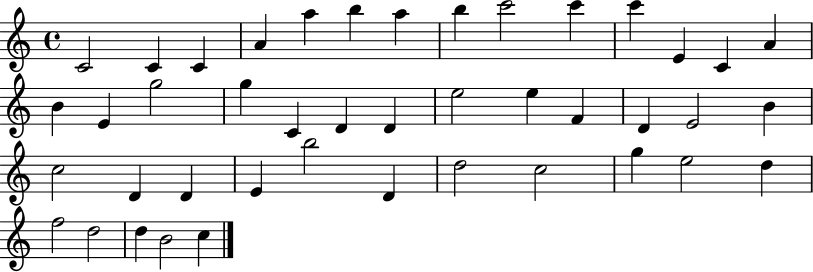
X:1
T:
M:C
L:1/8
K:C
C4 C2 C2 | A2 a2 b2 a2 | b2 c'4 c'2 | c'2 E2 C2 A2 |
B2 E2 g4 | g2 C2 D2 D2 | e4 e2 F2 | D2 E4 B2 |
c4 D2 D2 | E2 b4 D2 | d4 c4 | g2 e4 d2 |
f4 d4 | d2 B4 c2 |]